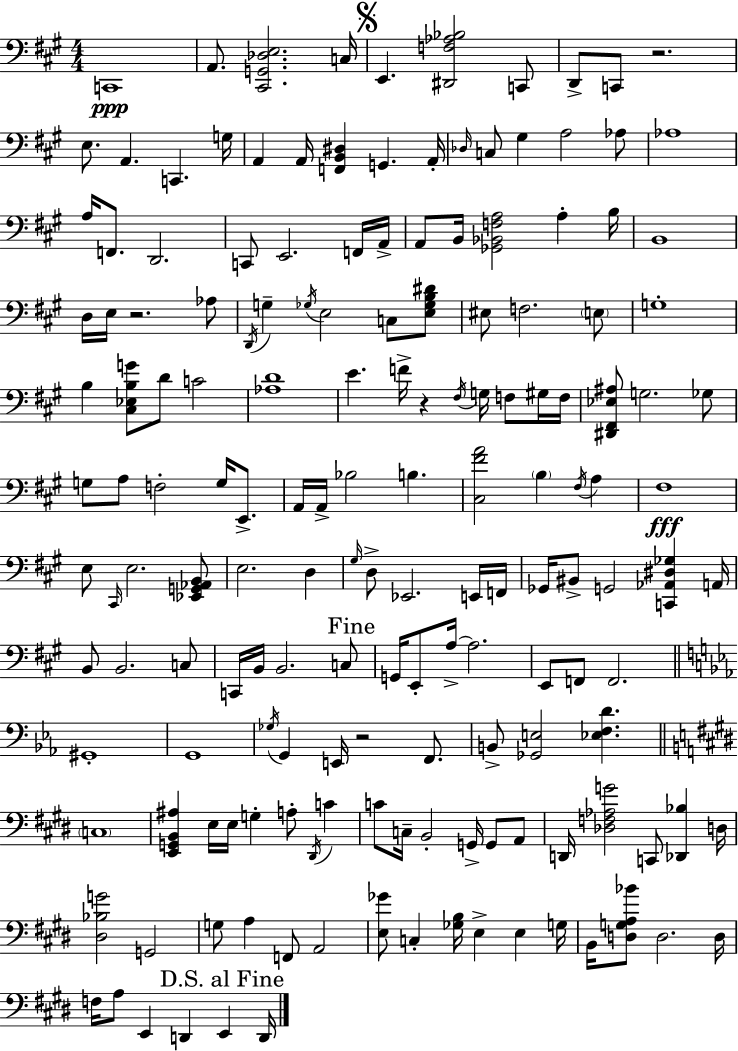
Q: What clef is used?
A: bass